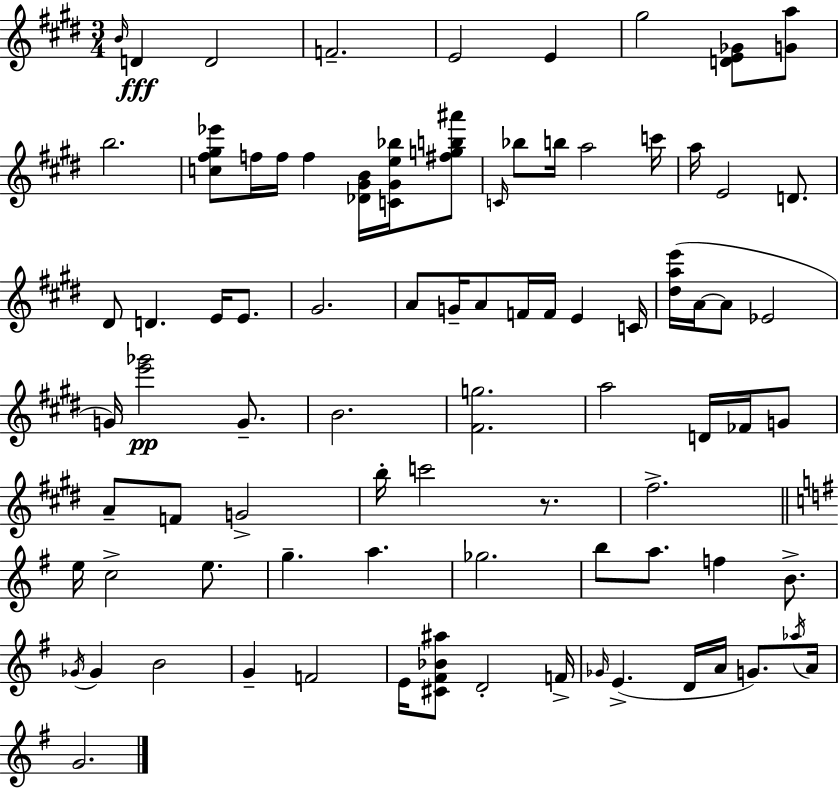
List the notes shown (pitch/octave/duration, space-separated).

{B4/s} D4/q D4/h F4/h. E4/h E4/q G#5/h [D4,E4,Gb4]/e [G4,A5]/e B5/h. [C5,F#5,G#5,Eb6]/e F5/s F5/s F5/q [Db4,G#4,B4]/s [C4,G#4,E5,Bb5]/s [F#5,G5,B5,A#6]/e {C4/s} Bb5/e B5/s A5/h C6/s A5/s E4/h D4/e. D#4/e D4/q. E4/s E4/e. G#4/h. A4/e G4/s A4/e F4/s F4/s E4/q C4/s [D#5,A5,E6]/s A4/s A4/e Eb4/h G4/s [E6,Gb6]/h G4/e. B4/h. [F#4,G5]/h. A5/h D4/s Fb4/s G4/e A4/e F4/e G4/h B5/s C6/h R/e. F#5/h. E5/s C5/h E5/e. G5/q. A5/q. Gb5/h. B5/e A5/e. F5/q B4/e. {Gb4/s} Gb4/q B4/h G4/q F4/h E4/s [C#4,F#4,Bb4,A#5]/e D4/h F4/s {Gb4/s} E4/q. D4/s A4/s G4/e. {Ab5/s} A4/s G4/h.